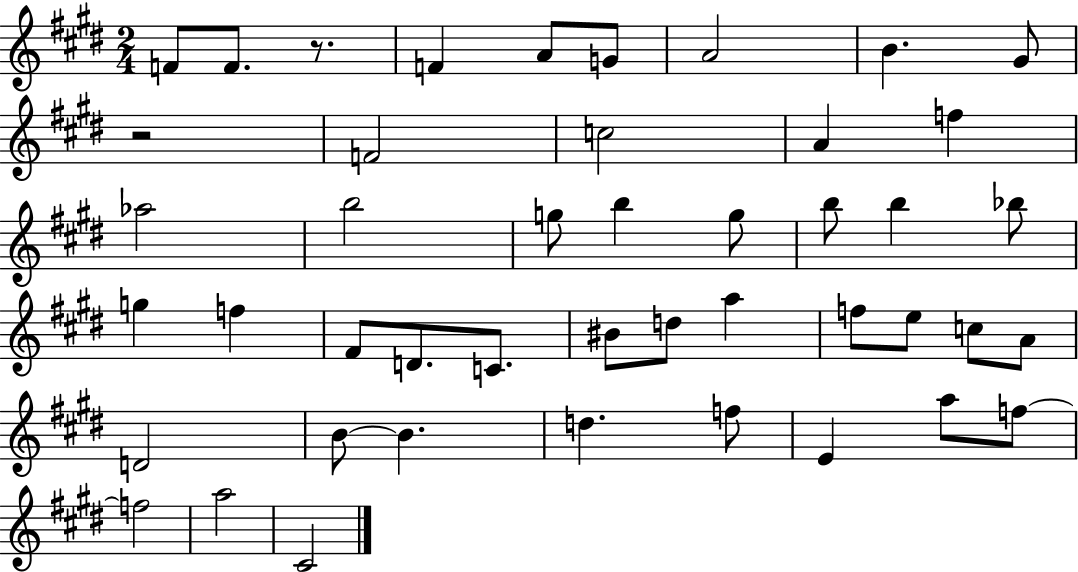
{
  \clef treble
  \numericTimeSignature
  \time 2/4
  \key e \major
  f'8 f'8. r8. | f'4 a'8 g'8 | a'2 | b'4. gis'8 | \break r2 | f'2 | c''2 | a'4 f''4 | \break aes''2 | b''2 | g''8 b''4 g''8 | b''8 b''4 bes''8 | \break g''4 f''4 | fis'8 d'8. c'8. | bis'8 d''8 a''4 | f''8 e''8 c''8 a'8 | \break d'2 | b'8~ b'4. | d''4. f''8 | e'4 a''8 f''8~ | \break f''2 | a''2 | cis'2 | \bar "|."
}